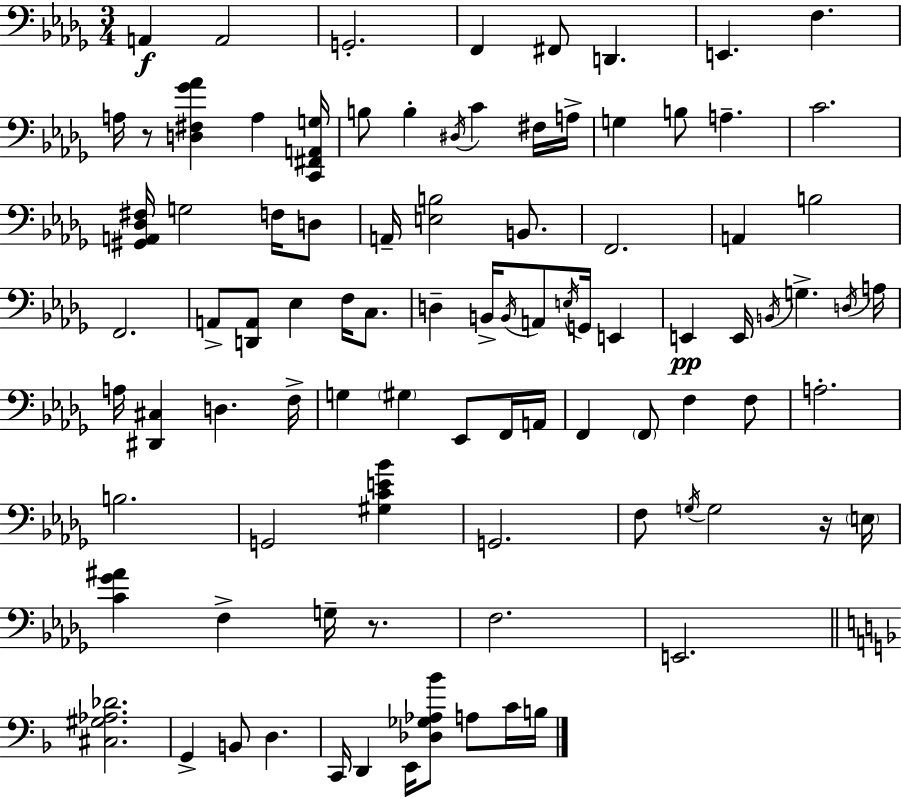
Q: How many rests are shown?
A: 3